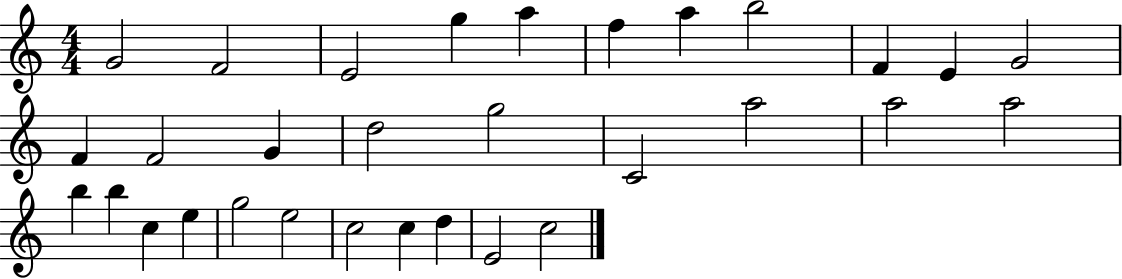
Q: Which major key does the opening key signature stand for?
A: C major